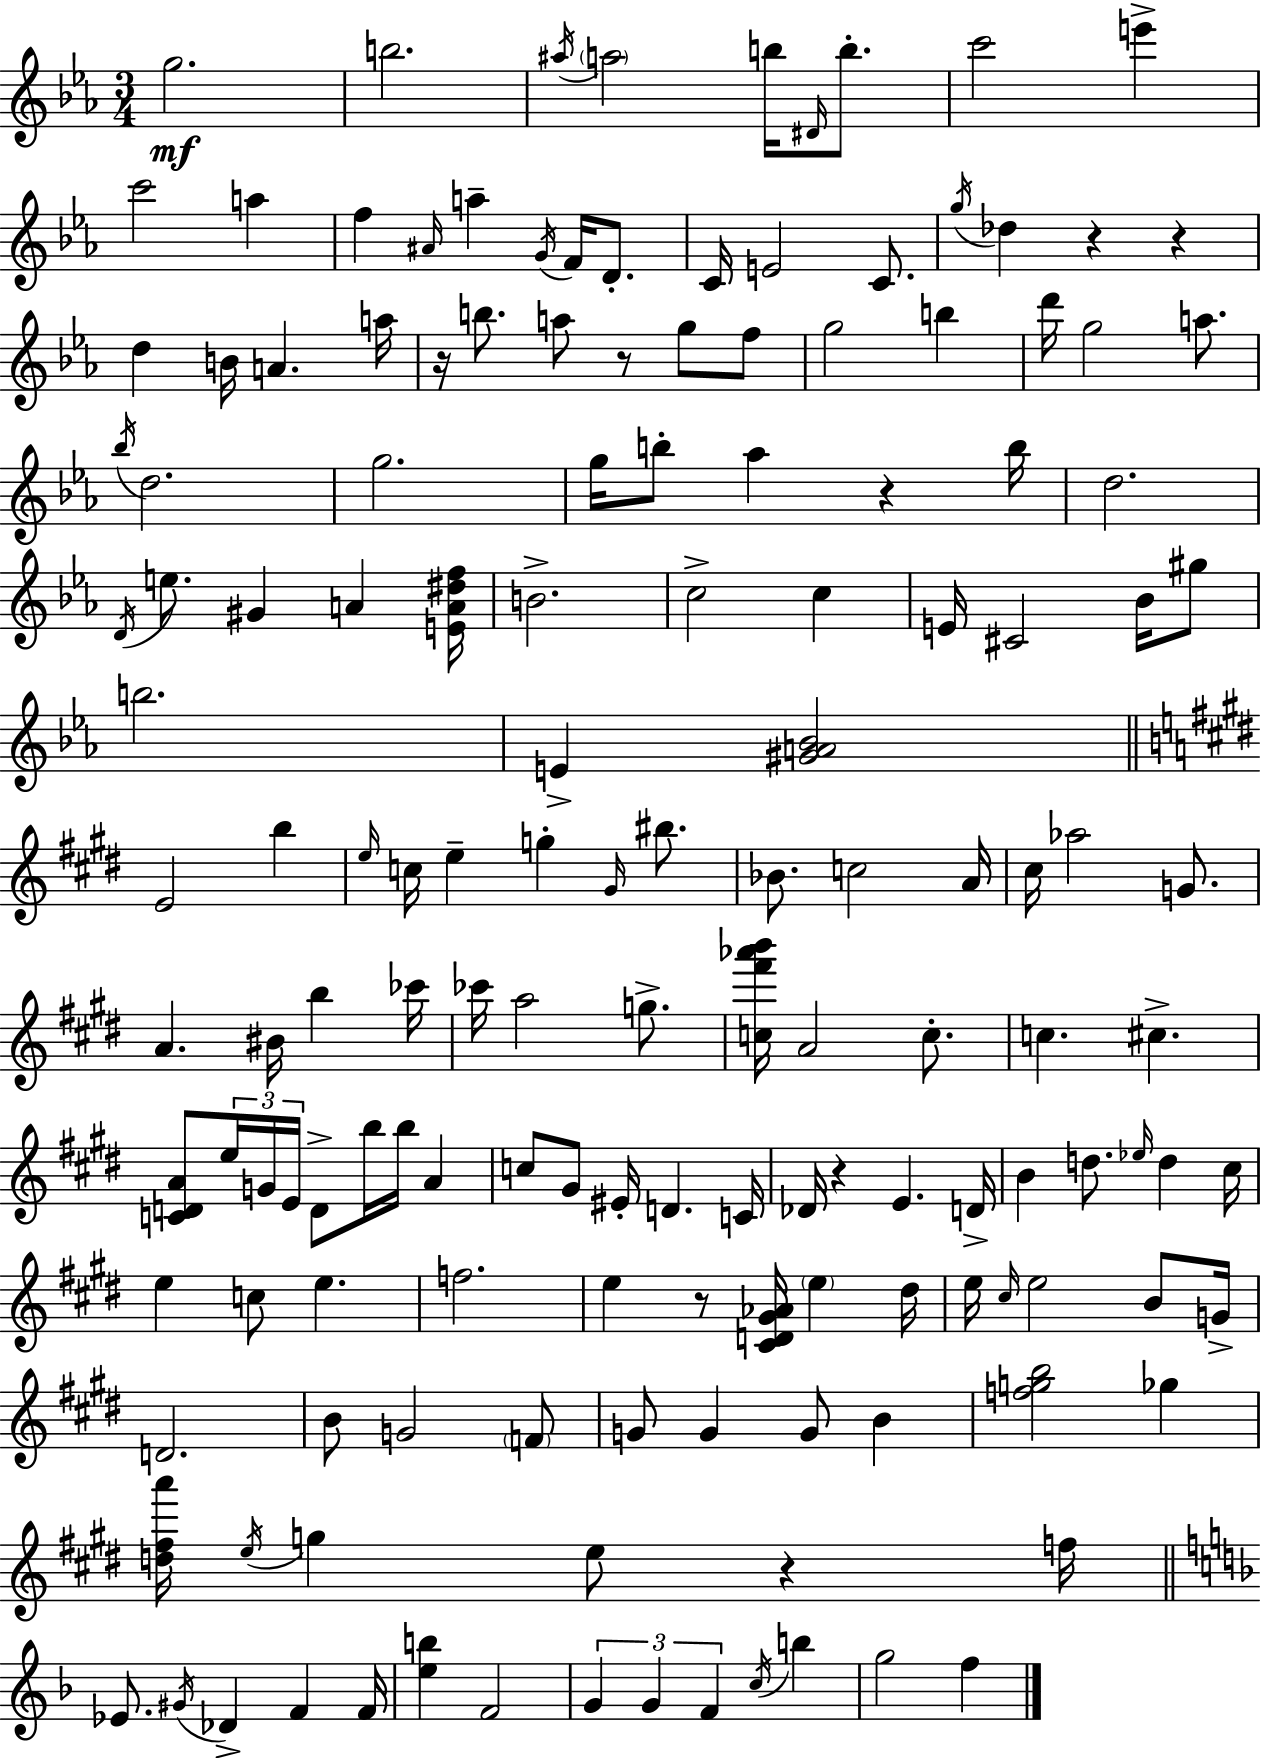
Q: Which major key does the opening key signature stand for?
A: Eb major